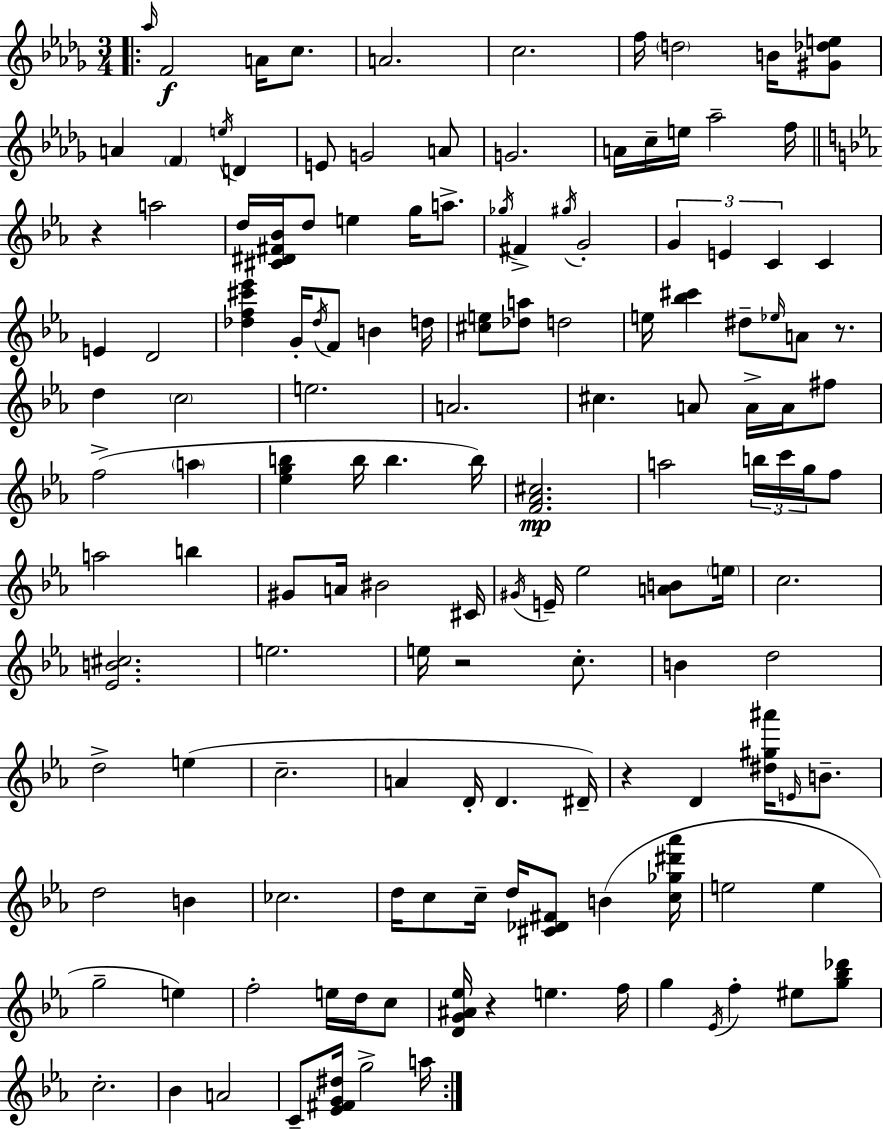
{
  \clef treble
  \numericTimeSignature
  \time 3/4
  \key bes \minor
  \repeat volta 2 { \bar ".|:" \grace { aes''16 }\f f'2 a'16 c''8. | a'2. | c''2. | f''16 \parenthesize d''2 b'16 <gis' des'' e''>8 | \break a'4 \parenthesize f'4 \acciaccatura { e''16 } d'4 | e'8 g'2 a'8 | g'2. | a'16 c''16-- e''16 aes''2-- f''16 | \break \bar "||" \break \key ees \major r4 a''2 | d''16 <cis' dis' fis' bes'>16 d''8 e''4 g''16 a''8.-> | \acciaccatura { ges''16 } fis'4-> \acciaccatura { gis''16 } g'2-. | \tuplet 3/2 { g'4 e'4 c'4 } c'4 | \break e'4 d'2 | <des'' f'' cis''' ees'''>4 g'16-. \acciaccatura { des''16 } f'8 b'4 d''16 | <cis'' e''>8 <des'' a''>8 d''2 | e''16 <bes'' cis'''>4 dis''8-- \grace { ees''16 } a'8 r8. | \break d''4 \parenthesize c''2 | e''2. | a'2. | cis''4. a'8 a'16-> a'16 fis''8 | \break f''2->( \parenthesize a''4 | <ees'' g'' b''>4 b''16 b''4. b''16) | <f' aes' cis''>2.\mp | a''2 \tuplet 3/2 { b''16 c'''16 g''16 } f''8 | \break a''2 b''4 | gis'8 a'16 bis'2 cis'16 | \acciaccatura { gis'16 } e'16-- ees''2 <a' b'>8 \parenthesize e''16 | c''2. | \break <ees' b' cis''>2. | e''2. | e''16 r2 c''8.-. | b'4 d''2 | \break d''2-> e''4( | c''2.-- | a'4 d'16-. d'4. dis'16--) | r4 d'4 <dis'' gis'' ais'''>16 \grace { e'16 } b'8.-- | \break d''2 b'4 | ces''2. | d''16 c''8 c''16-- d''16 <cis' des' fis'>8 b'4( <c'' ges'' dis''' aes'''>16 | e''2 e''4 | \break g''2-- e''4) | f''2-. e''16 d''16 c''8 | <d' g' ais' ees''>16 r4 e''4. f''16 | g''4 \acciaccatura { ees'16 } f''4-. eis''8 <g'' bes'' des'''>8 | \break c''2.-. | bes'4 a'2 | c'8-- <ees' fis' g' dis''>16 g''2-> a''16 | }
}